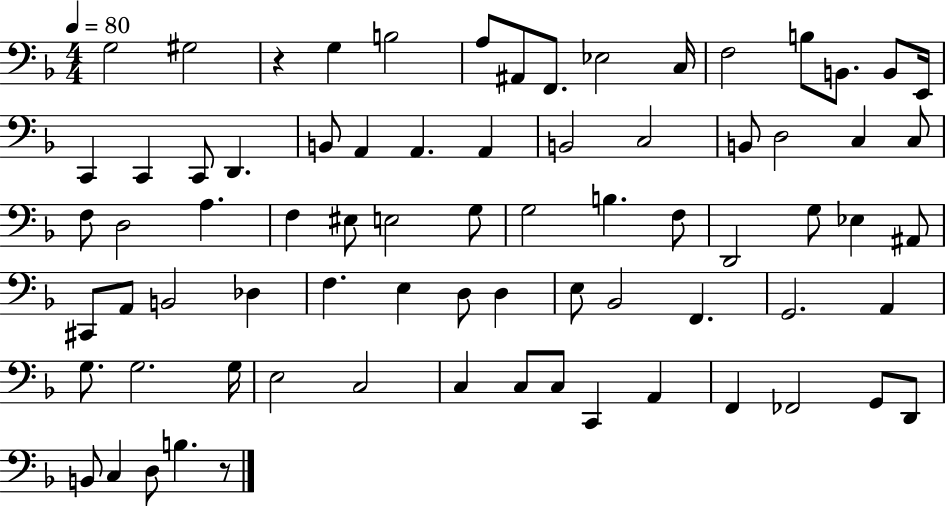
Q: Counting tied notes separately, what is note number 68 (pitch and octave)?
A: G2